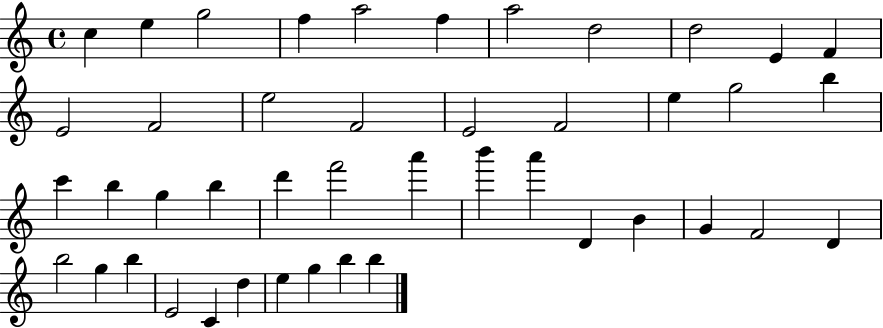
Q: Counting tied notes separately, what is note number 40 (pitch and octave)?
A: D5